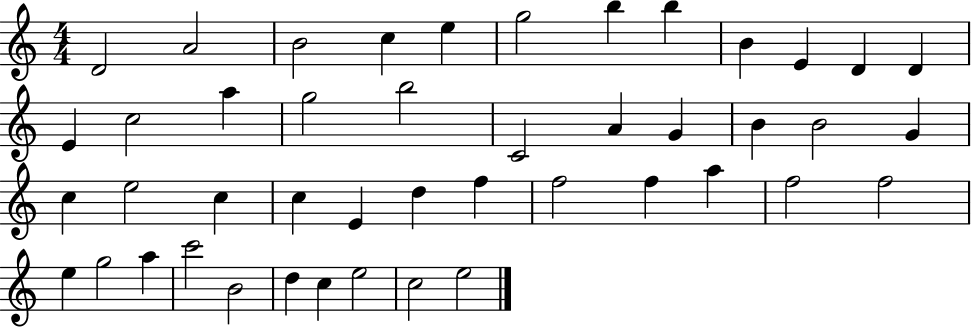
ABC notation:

X:1
T:
M:4/4
L:1/8
K:C
D4 A4 | B4 c2 e2 | g4 b2 b2 | B2 E2 D2 D2 |
E2 c4 a2 | g4 b4 | C4 A2 G2 | B2 B4 G2 |
c2 e4 c2 | c2 E2 d2 f2 | f4 f2 a2 | f4 f4 |
e2 g4 a2 | c'4 B4 | d2 c2 e4 | c4 e4 |]